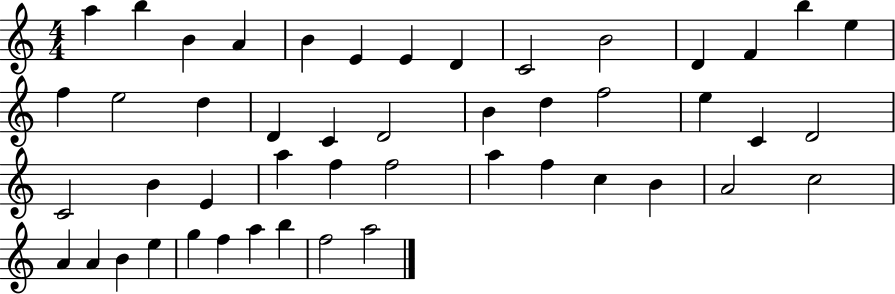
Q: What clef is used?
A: treble